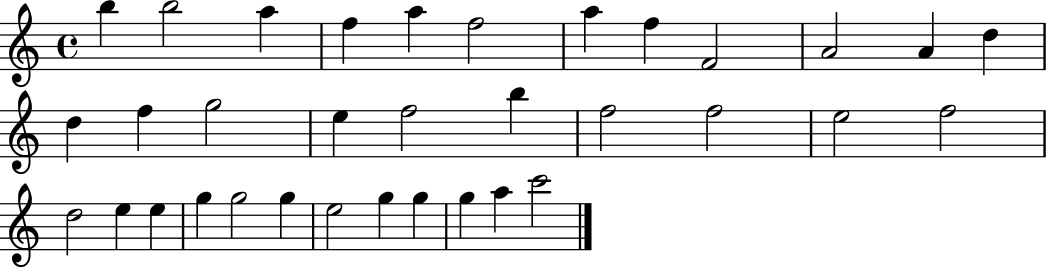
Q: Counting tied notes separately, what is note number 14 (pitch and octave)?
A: F5